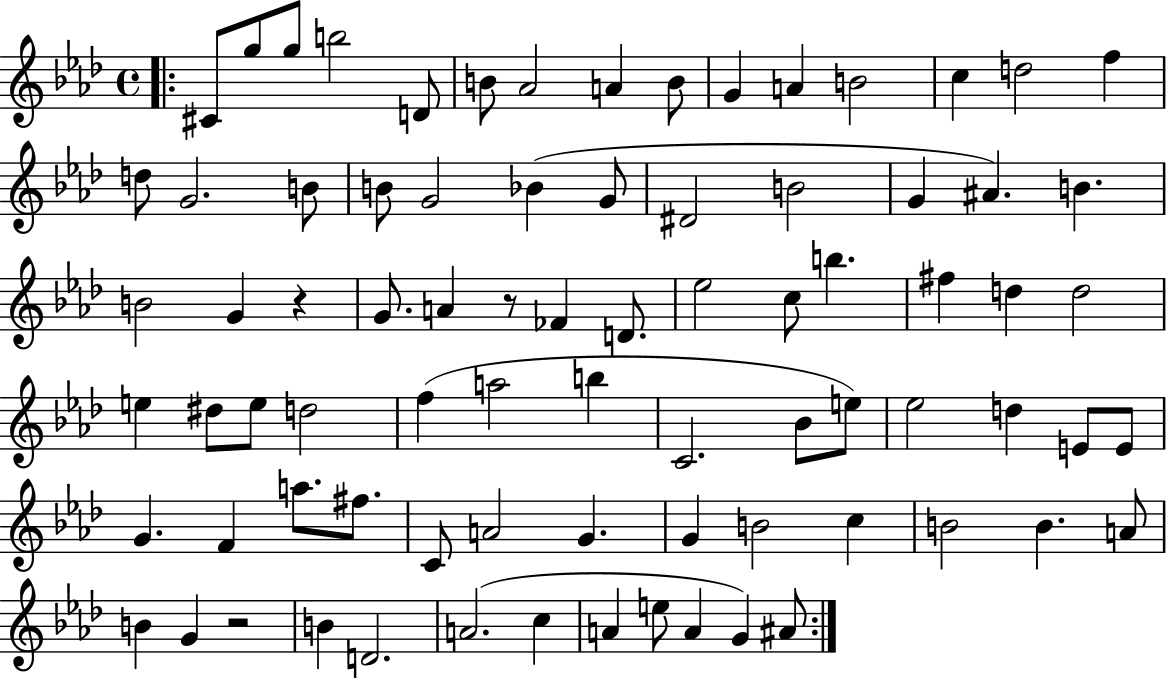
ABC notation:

X:1
T:
M:C
L:1/8
K:Ab
|: ^C g g =b4 =D | =B A4 =A2 =B | G2 =A2 =B4 | c2 =d4 f2 |
=d G6 =B | =B G4 (_B2 G | ^D4 =B4 | G2 ^A3) =B3 |
=B4 G2 z2 | G3/2 =A2 z _F2 =D3/2 | e4 c =b3 | ^f2 =d2 =d4 |
=e2 ^d =e =d4 | (f2 =a4 =b2 | C6 B =e) | e4 =d2 =E =E |
G3 F2 =a3/2 ^f3/2 | C =A4 G3 | G2 =B4 c2 | =B4 =B3 =A |
=B2 G2 z4 | =B2 =D6 | (=A6 c2 | =A2 =e =A2 G2) ^A :|